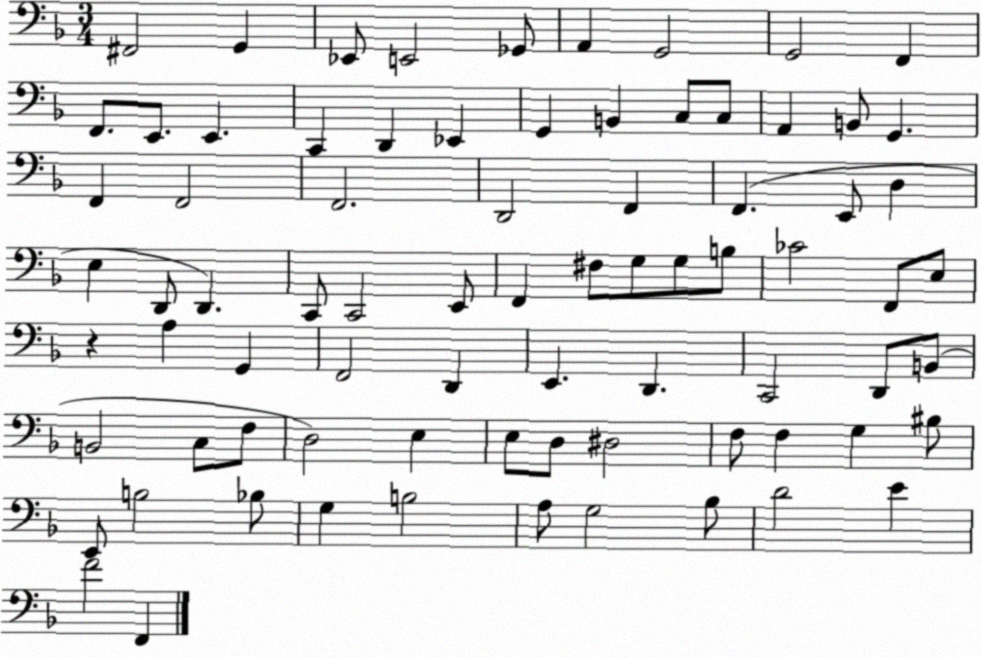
X:1
T:
M:3/4
L:1/8
K:F clef=bass
^F,,4 G,,2 | _E,, =E,,4 _G,, | A,,2 G,,4 | G,,4 F,,2 |
F,,3/2 E,,3/2 E,,3 | C,,2 D,,2 _E,,2 | G,,2 =B,,2 C, C, | A,,2 =B,, G,,3 |
F,,2 F,,4 | F,,6 | D,,4 F,,2 | (F,,3 E,, D,2 |
E,2 D,, D,,3) | C,, C,,4 E,, | F,,2 ^F, G, G, =B, | _C4 F,, E, |
z2 A,2 G,,2 | F,,4 D,,2 | E,,3 D,,3 | C,,4 D,, (=B,, |
=B,,4 C, F, | D,4) E,2 | E, D, ^D,4 | F, F,2 G,2 ^B, |
E,, =B,4 _B, | G,2 =B,4 | A, G,4 B, | D4 E2 |
F4 F,,2 |]